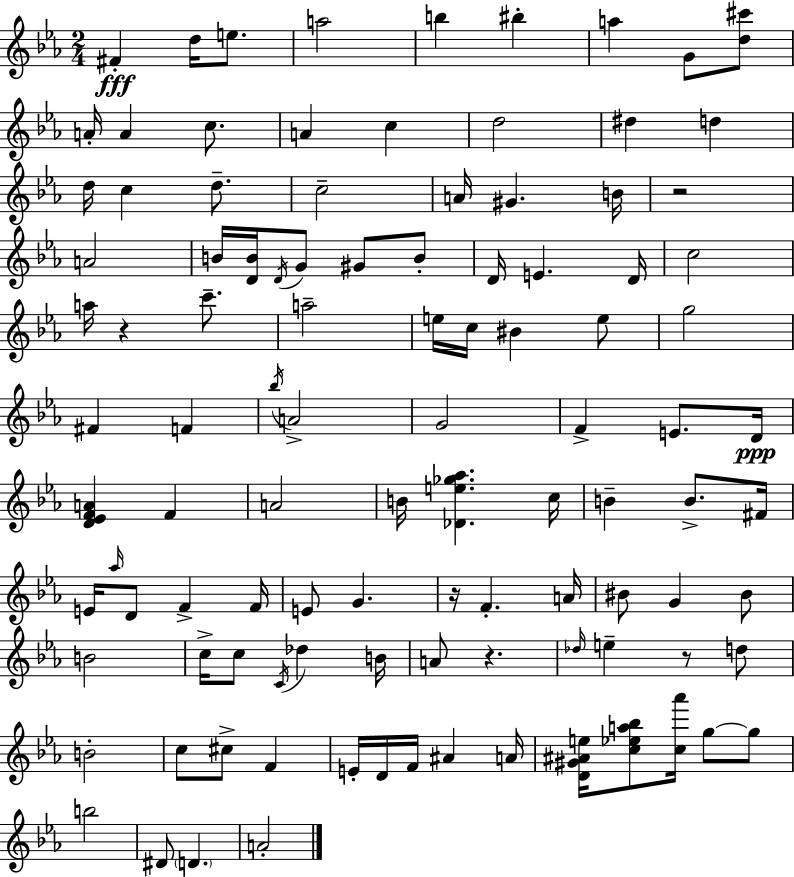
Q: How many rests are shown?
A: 5